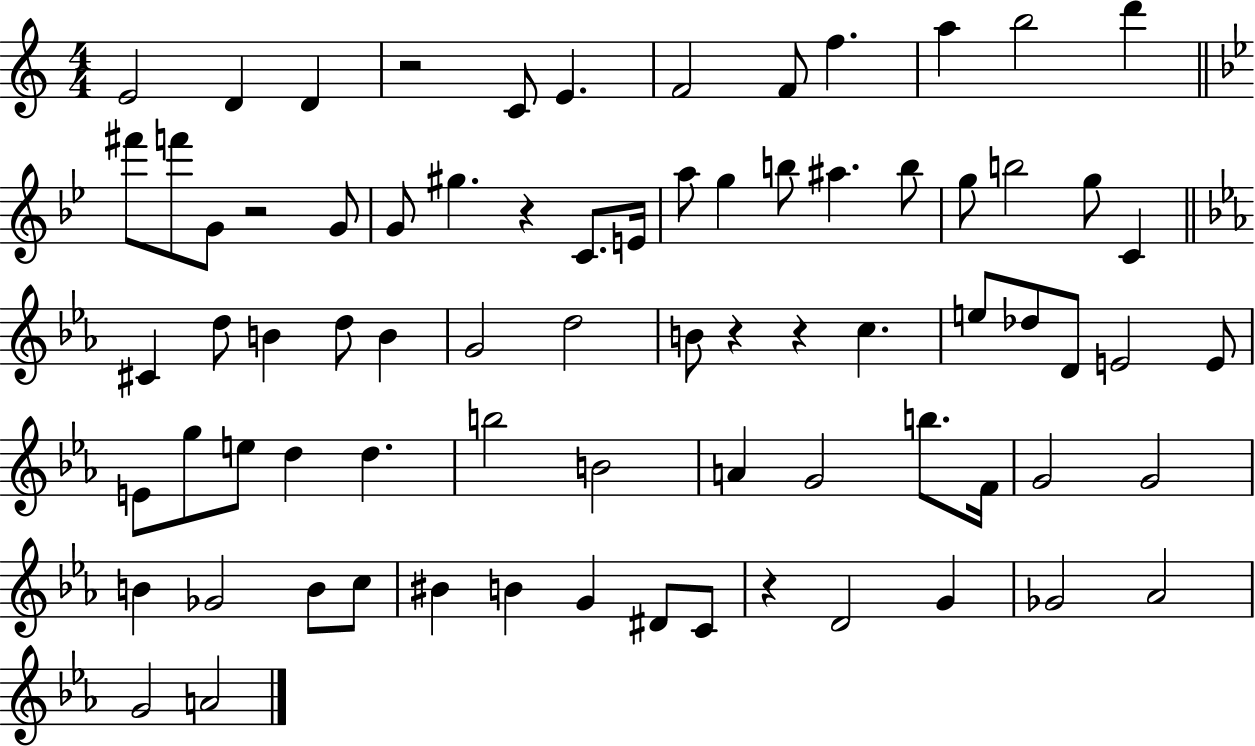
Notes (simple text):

E4/h D4/q D4/q R/h C4/e E4/q. F4/h F4/e F5/q. A5/q B5/h D6/q F#6/e F6/e G4/e R/h G4/e G4/e G#5/q. R/q C4/e. E4/s A5/e G5/q B5/e A#5/q. B5/e G5/e B5/h G5/e C4/q C#4/q D5/e B4/q D5/e B4/q G4/h D5/h B4/e R/q R/q C5/q. E5/e Db5/e D4/e E4/h E4/e E4/e G5/e E5/e D5/q D5/q. B5/h B4/h A4/q G4/h B5/e. F4/s G4/h G4/h B4/q Gb4/h B4/e C5/e B#4/q B4/q G4/q D#4/e C4/e R/q D4/h G4/q Gb4/h Ab4/h G4/h A4/h